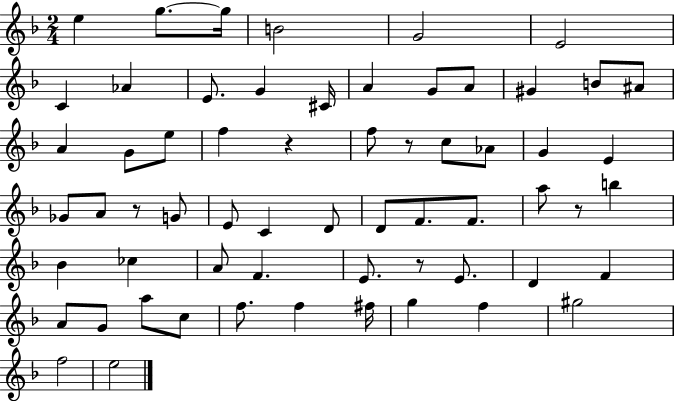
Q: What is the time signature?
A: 2/4